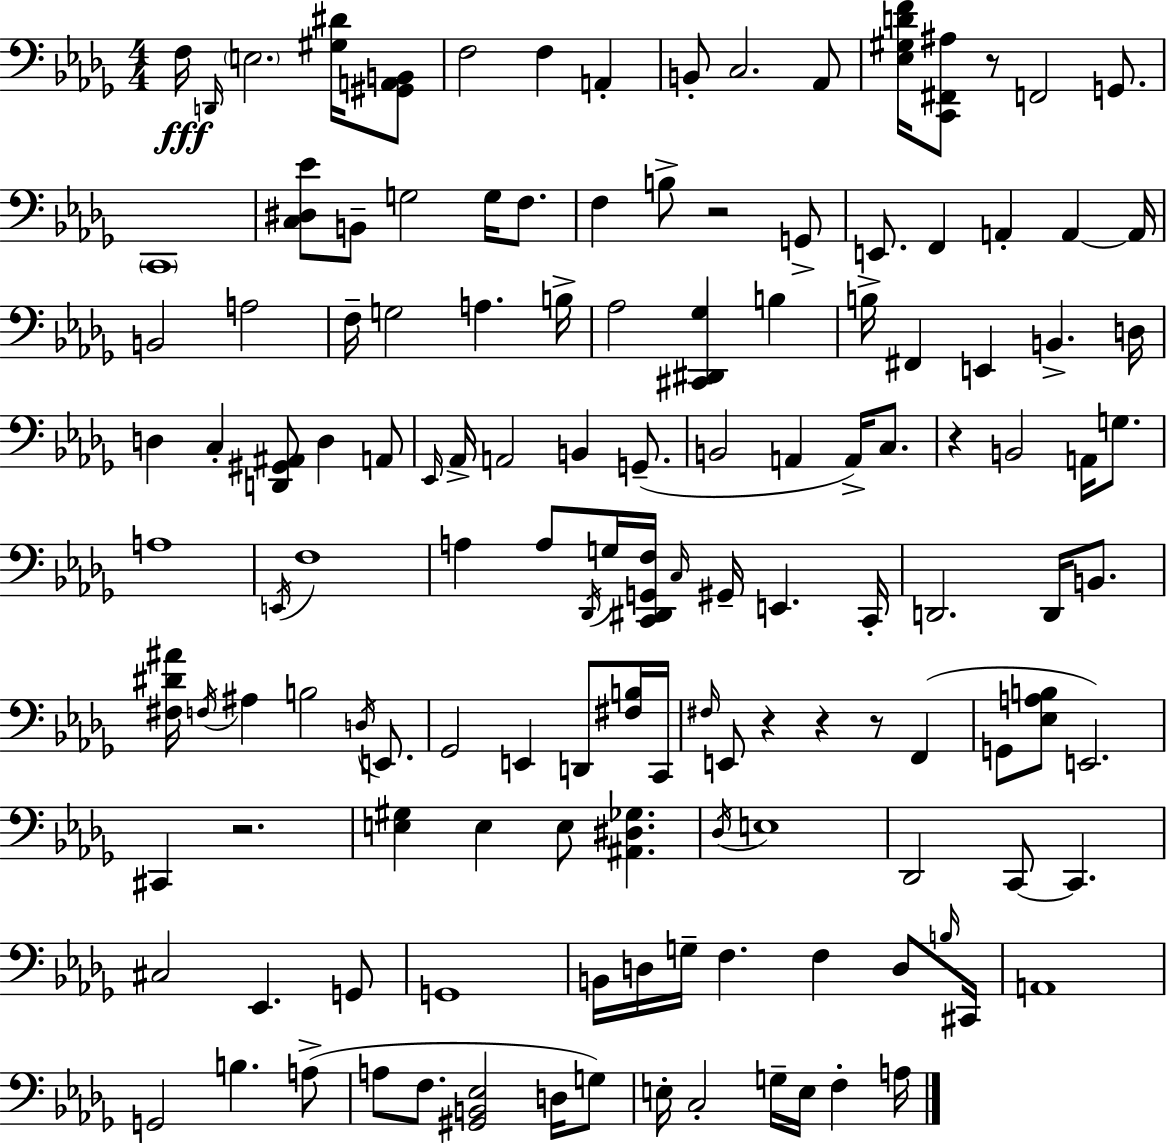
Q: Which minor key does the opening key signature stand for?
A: Bb minor